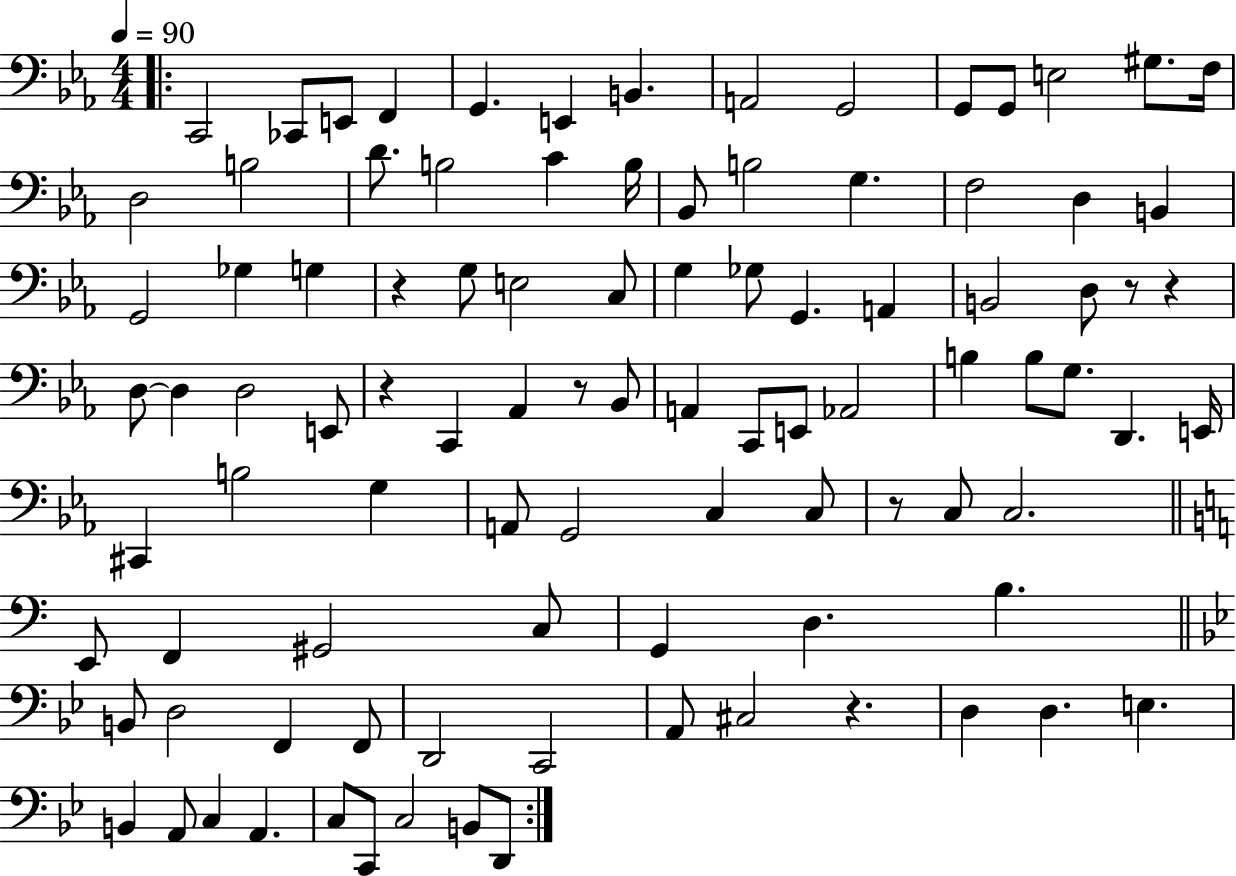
{
  \clef bass
  \numericTimeSignature
  \time 4/4
  \key ees \major
  \tempo 4 = 90
  \repeat volta 2 { \bar ".|:" c,2 ces,8 e,8 f,4 | g,4. e,4 b,4. | a,2 g,2 | g,8 g,8 e2 gis8. f16 | \break d2 b2 | d'8. b2 c'4 b16 | bes,8 b2 g4. | f2 d4 b,4 | \break g,2 ges4 g4 | r4 g8 e2 c8 | g4 ges8 g,4. a,4 | b,2 d8 r8 r4 | \break d8~ d4 d2 e,8 | r4 c,4 aes,4 r8 bes,8 | a,4 c,8 e,8 aes,2 | b4 b8 g8. d,4. e,16 | \break cis,4 b2 g4 | a,8 g,2 c4 c8 | r8 c8 c2. | \bar "||" \break \key a \minor e,8 f,4 gis,2 c8 | g,4 d4. b4. | \bar "||" \break \key bes \major b,8 d2 f,4 f,8 | d,2 c,2 | a,8 cis2 r4. | d4 d4. e4. | \break b,4 a,8 c4 a,4. | c8 c,8 c2 b,8 d,8 | }
}